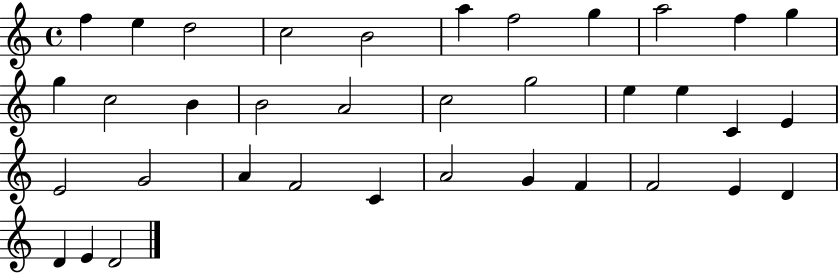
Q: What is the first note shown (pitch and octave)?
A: F5